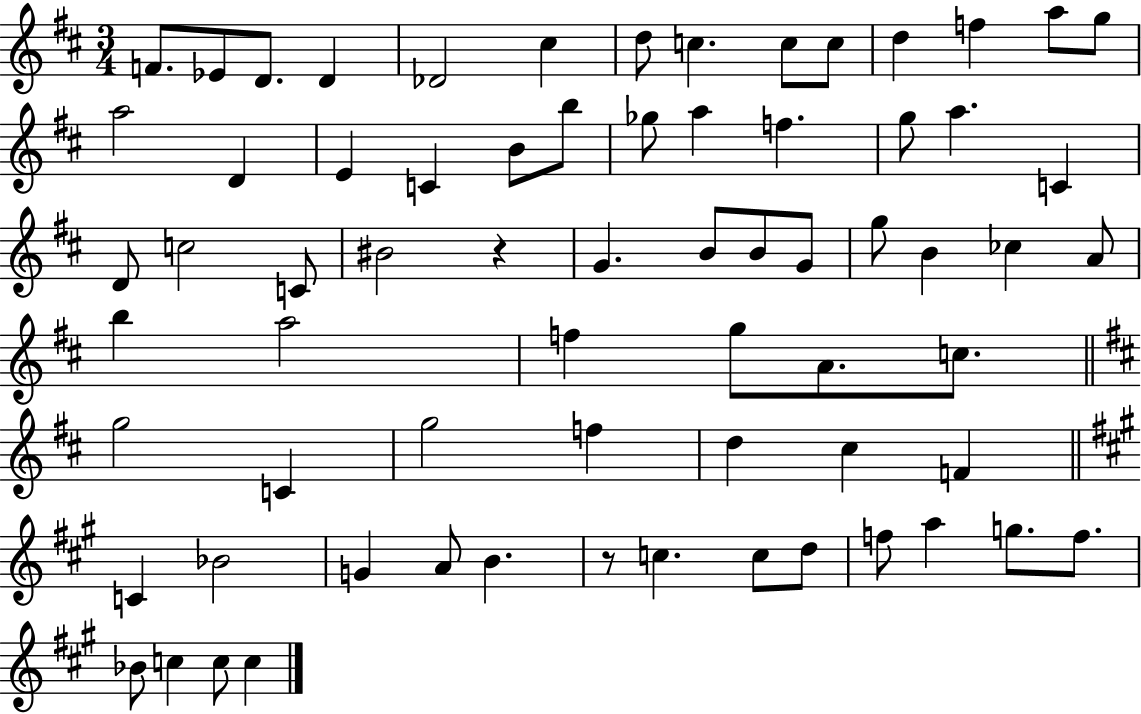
F4/e. Eb4/e D4/e. D4/q Db4/h C#5/q D5/e C5/q. C5/e C5/e D5/q F5/q A5/e G5/e A5/h D4/q E4/q C4/q B4/e B5/e Gb5/e A5/q F5/q. G5/e A5/q. C4/q D4/e C5/h C4/e B#4/h R/q G4/q. B4/e B4/e G4/e G5/e B4/q Cb5/q A4/e B5/q A5/h F5/q G5/e A4/e. C5/e. G5/h C4/q G5/h F5/q D5/q C#5/q F4/q C4/q Bb4/h G4/q A4/e B4/q. R/e C5/q. C5/e D5/e F5/e A5/q G5/e. F5/e. Bb4/e C5/q C5/e C5/q